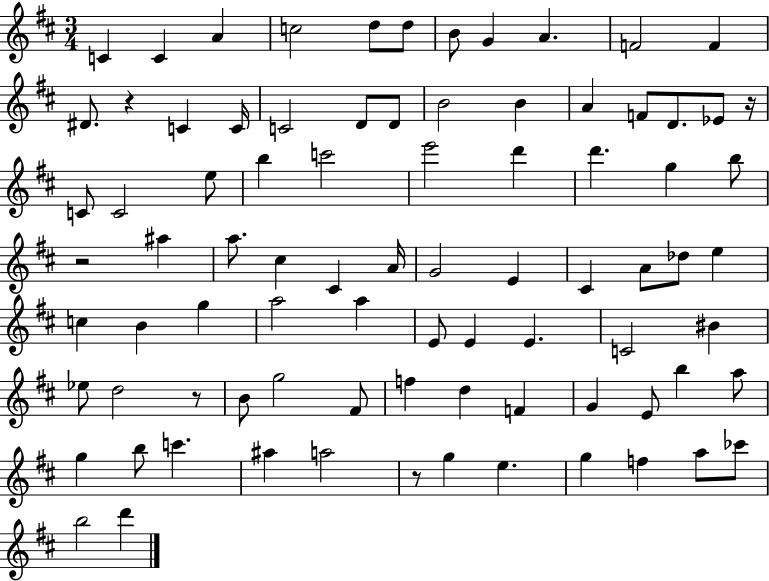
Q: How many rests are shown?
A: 5